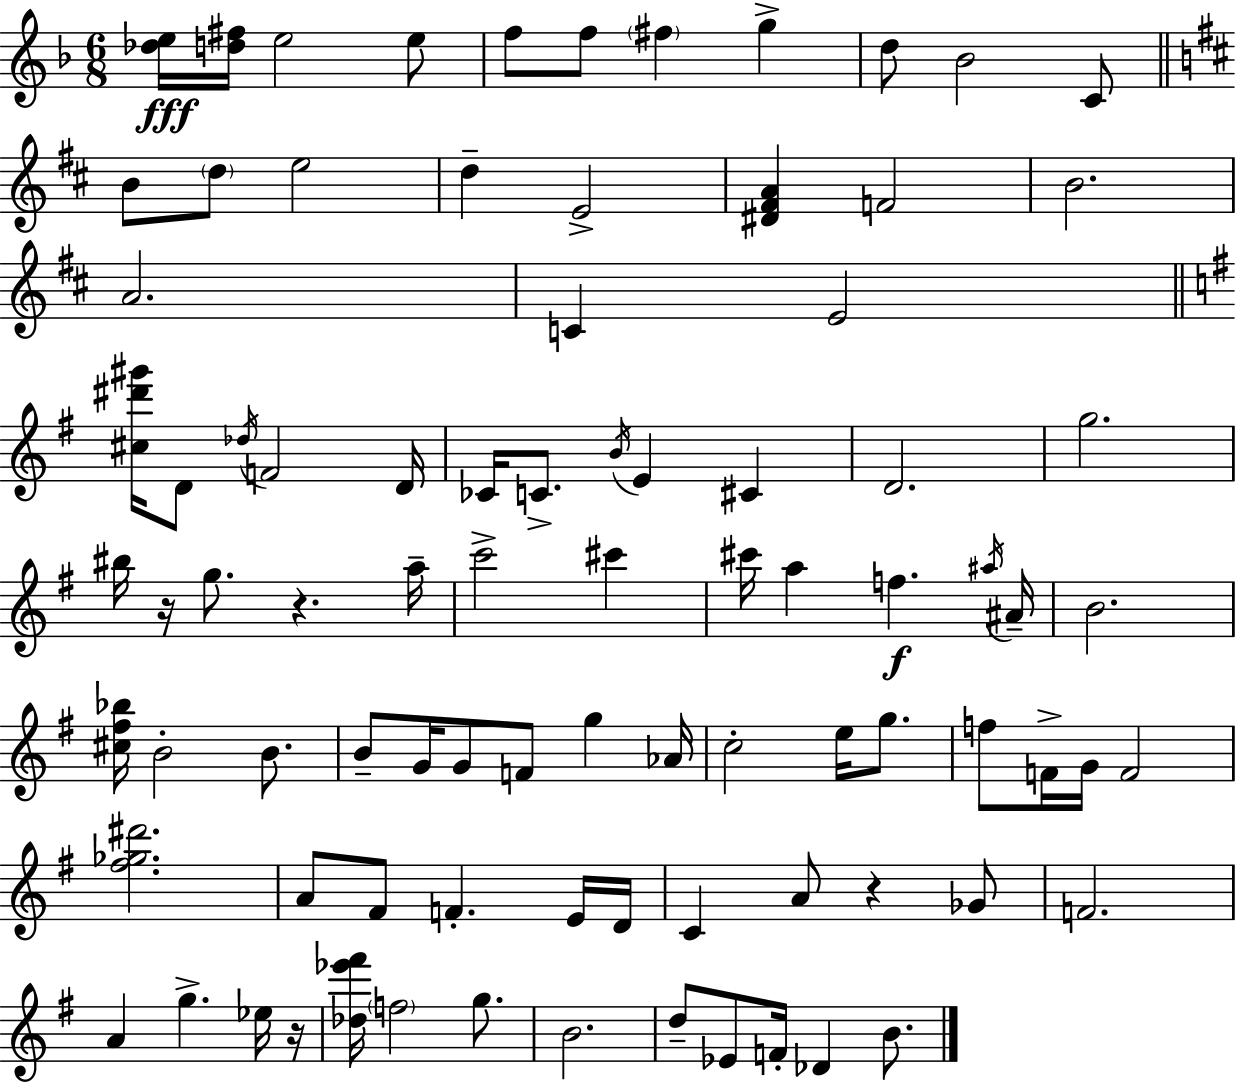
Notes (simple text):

[Db5,E5]/s [D5,F#5]/s E5/h E5/e F5/e F5/e F#5/q G5/q D5/e Bb4/h C4/e B4/e D5/e E5/h D5/q E4/h [D#4,F#4,A4]/q F4/h B4/h. A4/h. C4/q E4/h [C#5,D#6,G#6]/s D4/e {Db5/s} F4/h D4/s Cb4/s C4/e. {B4/s} E4/q C#4/q D4/h. G5/h. B#5/s R/s G5/e. R/q. A5/s C6/h C#6/q C#6/s A5/q F5/q. {A#5/s} A#4/s B4/h. [C#5,F#5,Bb5]/s B4/h B4/e. B4/e G4/s G4/e F4/e G5/q Ab4/s C5/h E5/s G5/e. F5/e F4/s G4/s F4/h [F#5,Gb5,D#6]/h. A4/e F#4/e F4/q. E4/s D4/s C4/q A4/e R/q Gb4/e F4/h. A4/q G5/q. Eb5/s R/s [Db5,Eb6,F#6]/s F5/h G5/e. B4/h. D5/e Eb4/e F4/s Db4/q B4/e.